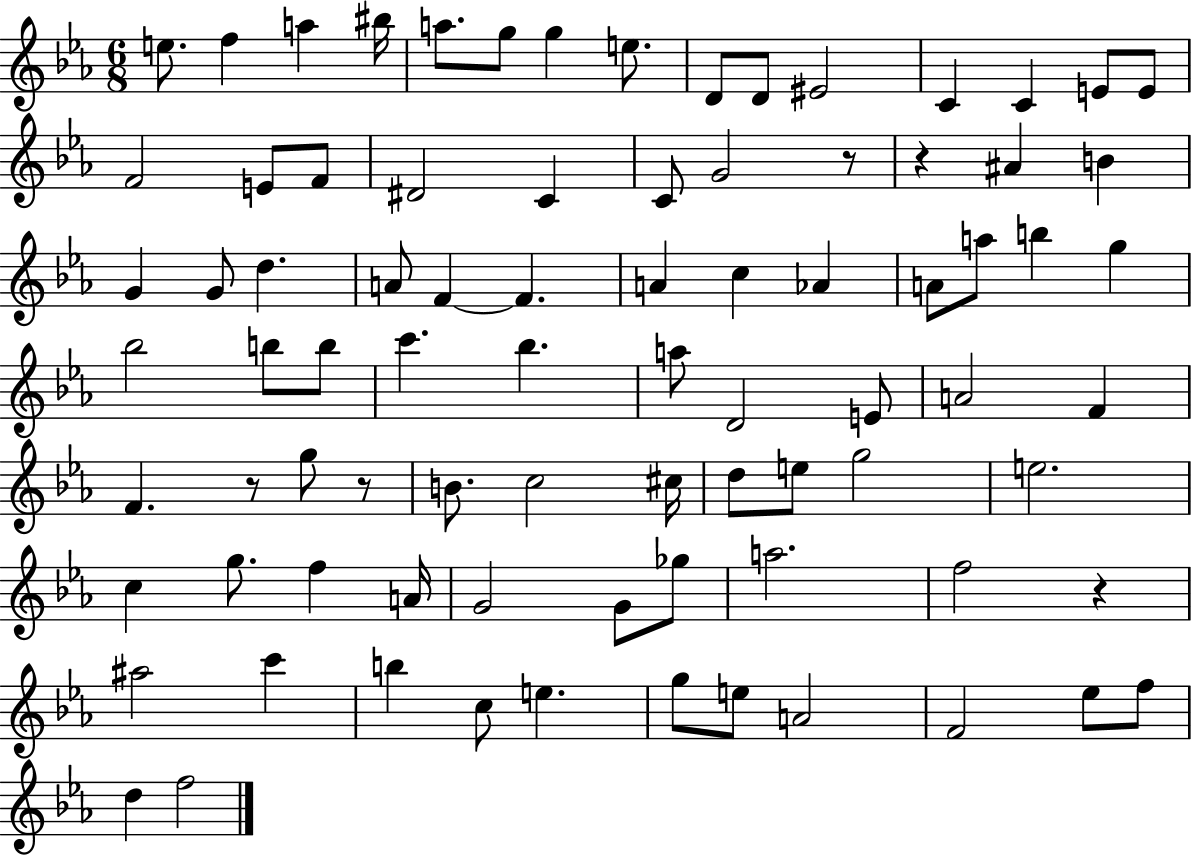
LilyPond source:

{
  \clef treble
  \numericTimeSignature
  \time 6/8
  \key ees \major
  e''8. f''4 a''4 bis''16 | a''8. g''8 g''4 e''8. | d'8 d'8 eis'2 | c'4 c'4 e'8 e'8 | \break f'2 e'8 f'8 | dis'2 c'4 | c'8 g'2 r8 | r4 ais'4 b'4 | \break g'4 g'8 d''4. | a'8 f'4~ f'4. | a'4 c''4 aes'4 | a'8 a''8 b''4 g''4 | \break bes''2 b''8 b''8 | c'''4. bes''4. | a''8 d'2 e'8 | a'2 f'4 | \break f'4. r8 g''8 r8 | b'8. c''2 cis''16 | d''8 e''8 g''2 | e''2. | \break c''4 g''8. f''4 a'16 | g'2 g'8 ges''8 | a''2. | f''2 r4 | \break ais''2 c'''4 | b''4 c''8 e''4. | g''8 e''8 a'2 | f'2 ees''8 f''8 | \break d''4 f''2 | \bar "|."
}